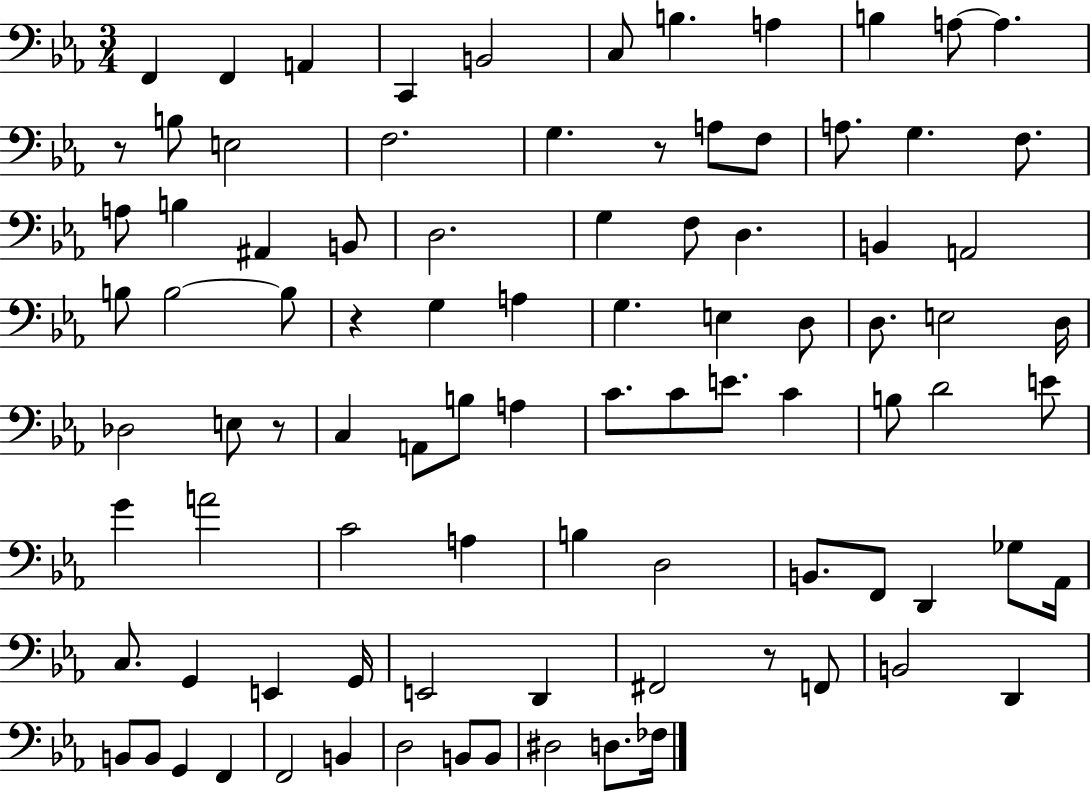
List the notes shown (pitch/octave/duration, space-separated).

F2/q F2/q A2/q C2/q B2/h C3/e B3/q. A3/q B3/q A3/e A3/q. R/e B3/e E3/h F3/h. G3/q. R/e A3/e F3/e A3/e. G3/q. F3/e. A3/e B3/q A#2/q B2/e D3/h. G3/q F3/e D3/q. B2/q A2/h B3/e B3/h B3/e R/q G3/q A3/q G3/q. E3/q D3/e D3/e. E3/h D3/s Db3/h E3/e R/e C3/q A2/e B3/e A3/q C4/e. C4/e E4/e. C4/q B3/e D4/h E4/e G4/q A4/h C4/h A3/q B3/q D3/h B2/e. F2/e D2/q Gb3/e Ab2/s C3/e. G2/q E2/q G2/s E2/h D2/q F#2/h R/e F2/e B2/h D2/q B2/e B2/e G2/q F2/q F2/h B2/q D3/h B2/e B2/e D#3/h D3/e. Fb3/s